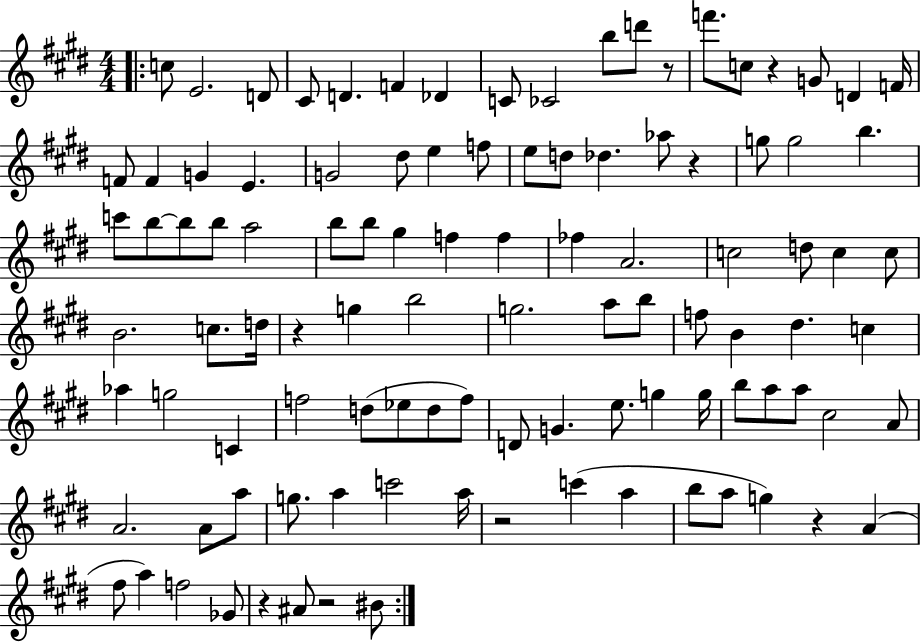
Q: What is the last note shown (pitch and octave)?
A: B#4